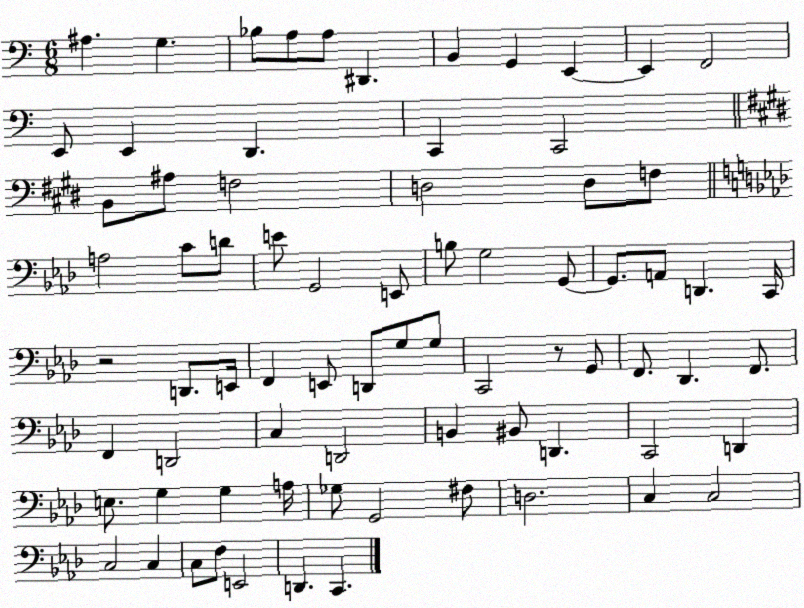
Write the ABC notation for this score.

X:1
T:
M:6/8
L:1/8
K:C clef=bass
^A,3 G,3 | _B, A, A, ^D,,3 | B,,2 G,,2 E,,2- | E,,2 F,,4 |
E,, E,,2 D,,3 | C,,2 C,,4 ||
K:E clef=bass
B,, ^A, =F,4 | =D,4 =D, =F, ||
K:Ab clef=bass
=A,4 C =D | =E G,,4 =E,, | =B, G,4 G,,- | G,,3/2 =A,, =D,,3 C,,/2 |
z4 =D,,3/2 =E,,/2 | F,,2 =E,, =D,, G, G, | C,,4 z G,, | F,,3/2 D,,3 F,,3/2 |
F,,2 =D,,4 | C,2 =D,,4 | =B,,2 ^B,, =D,,3 | C,,4 =D,,2 |
=E,3/2 G,2 G,2 =A,/2 | _G, =G,,4 ^F, | =D,6 | C,2 C,4 |
C,4 C,2 | C, F, =E,,4 | =D,,3 C,,3 |]